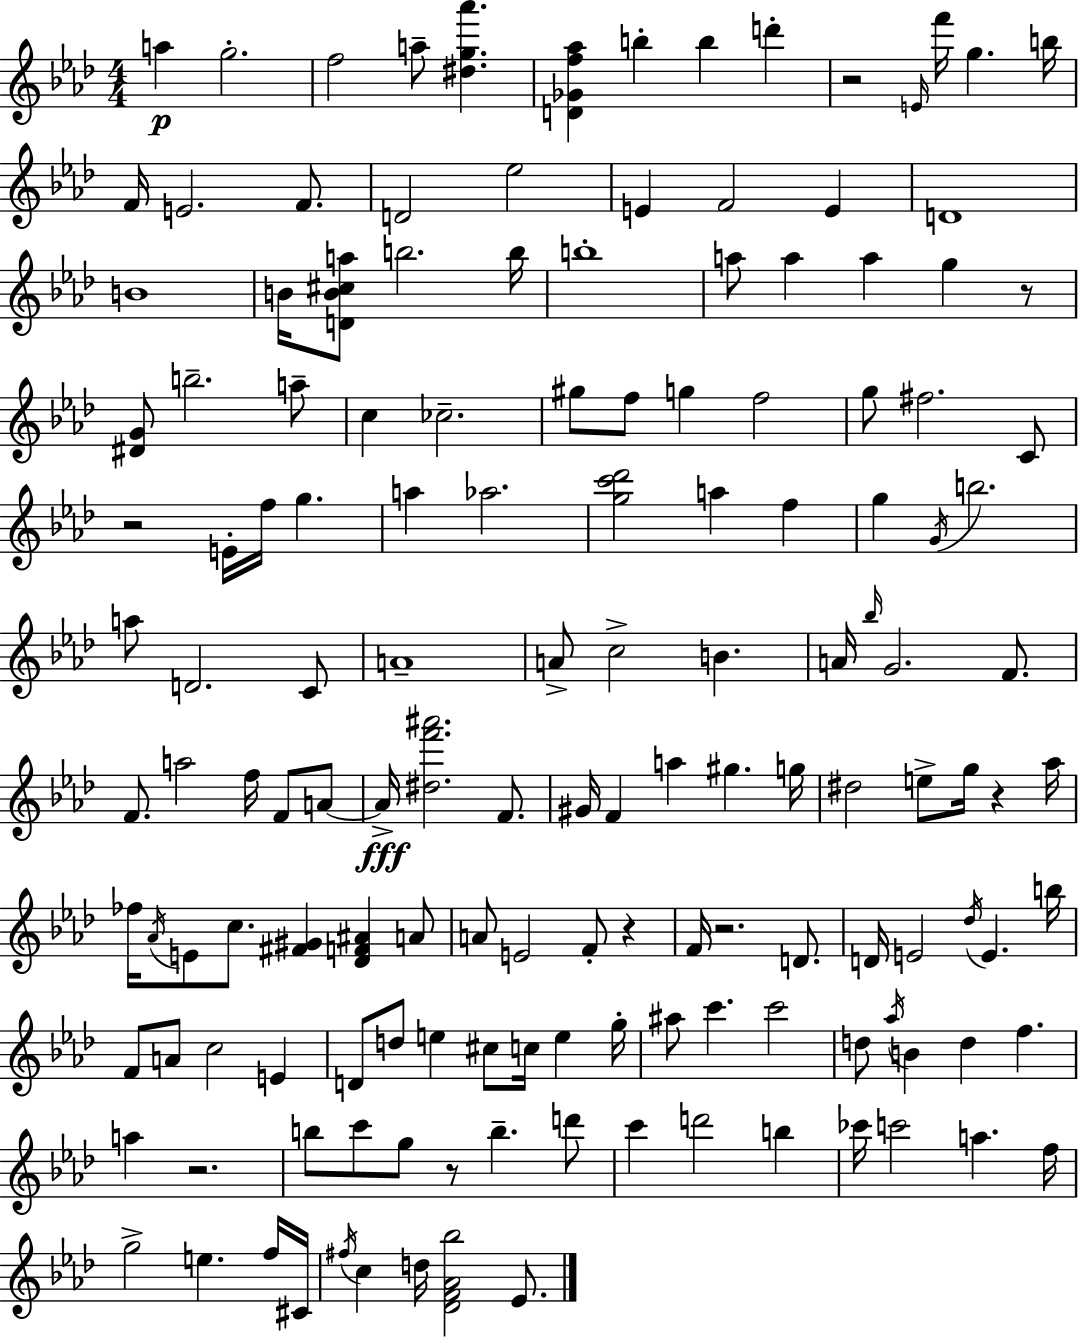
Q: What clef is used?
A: treble